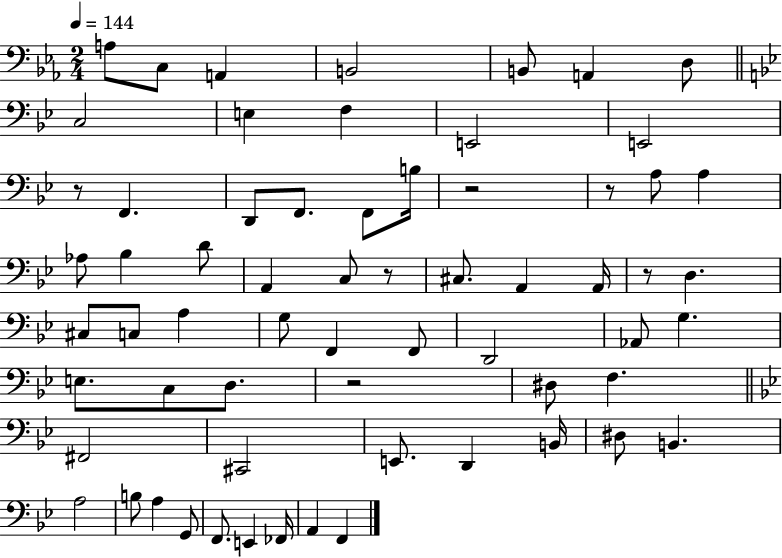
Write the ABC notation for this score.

X:1
T:
M:2/4
L:1/8
Q:1/4=144
K:Eb clef=bass
=A, C, =A,,2 | =B,,4 | =B,, =A,,2 D, ||
K:Bb clef=bass
C,4 | =E,2 F,2 | =E,,4 | =E,,4 |
z F,,3 | D,, F,,3/2 F,, =B,/2 | z4 | z A, A,2 |
_A, B,2 D | A,,2 C, z | ^C,3/2 A,,2 A,,/2 | z D,3 |
^C, =C, A,2 | G, F,,2 F,, | D,,4 | _A,, G,3 |
=E,3/2 C, D,3/2 | z4 | ^D, F,3 ||
K:Bb clef=bass
^F,,4 | ^C,,4 | =E,,3/2 D,,2 =B,,/2 | ^D, =B,,3 |
A,4 | =B, A,2 G,, | F,,3/2 =E,,2 _F,,/2 | A,,2 F,,2 |]